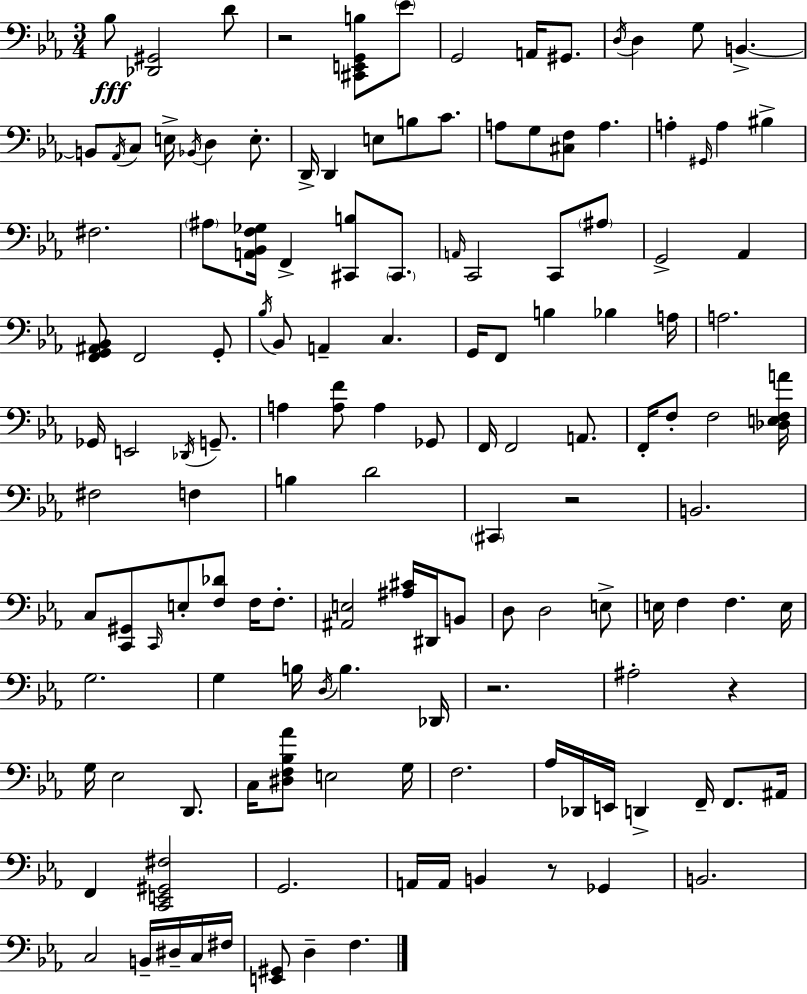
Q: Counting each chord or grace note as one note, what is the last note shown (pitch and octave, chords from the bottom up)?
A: F3